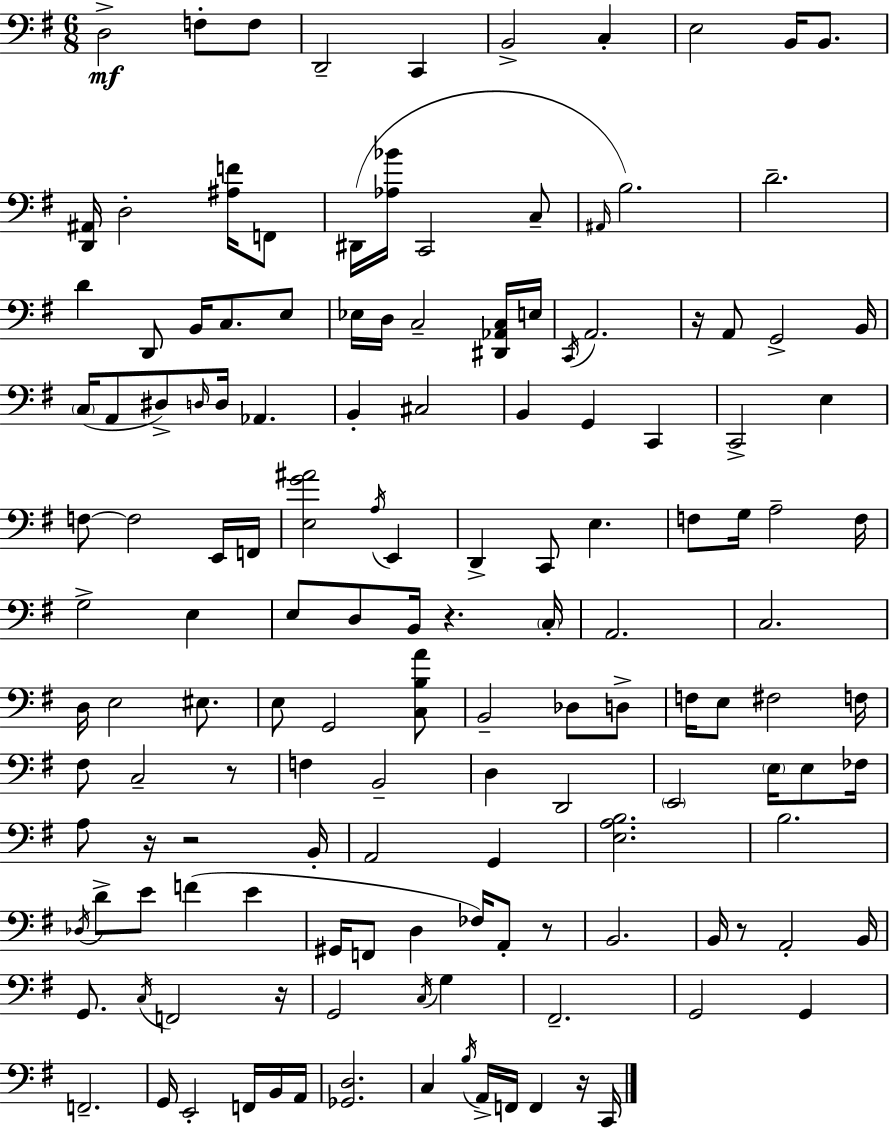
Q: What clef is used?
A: bass